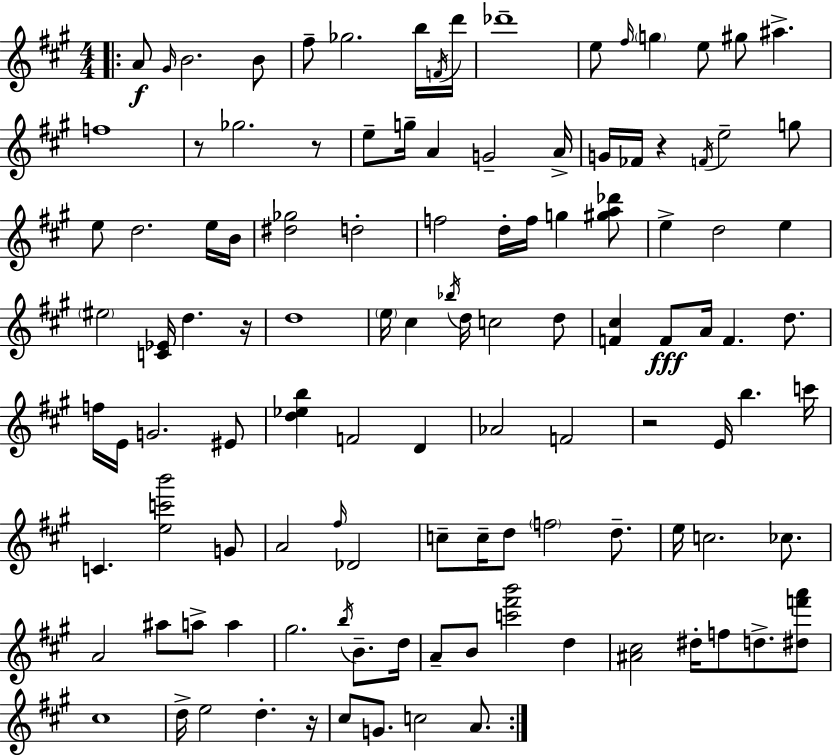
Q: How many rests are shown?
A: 6